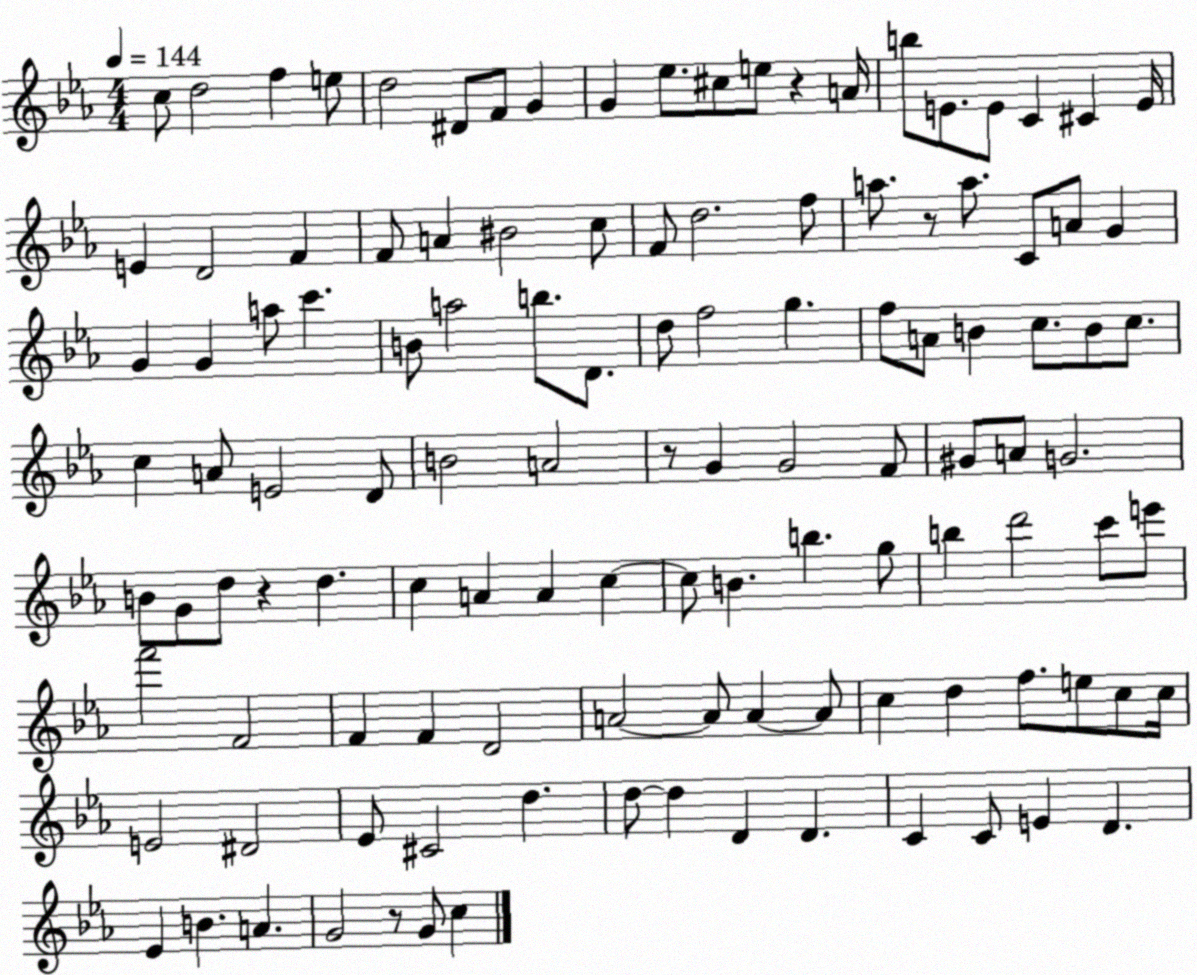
X:1
T:
M:4/4
L:1/8
Q:1/4=144
K:Eb
c d4 f2 =e | d4 ^D F G2 | G2 e3/2 ^c =e z2 =A/2 | =b =E3/2 =E C2 ^C2 =E/2 |
=E2 D4 F2 | F =A2 ^B4 c | F d6 f | =a3/2 z =a3/2 C =A G2 |
G2 G2 =a c'3 | =B =a4 =b3/2 D3/2 | d f4 g3 | f =A =B2 c3/2 =B c3/2 |
c2 =A =E4 D | =B4 =A4 | z G2 G4 F | ^G =A =G6 |
=B G d z2 d3 | c2 =A2 =A2 c2- | c =B3 =b3 g | =b2 d'4 c' =e' |
f'4 F4 | F2 F2 D4 | =A4- =A =A2- =A | c2 d2 f3/2 =e c c/2 |
=E4 ^D4 | E ^C4 d3 | d- d2 D2 D3 | C2 C =E2 D3 |
E2 =B3 =A3 | G4 z G c2 |]